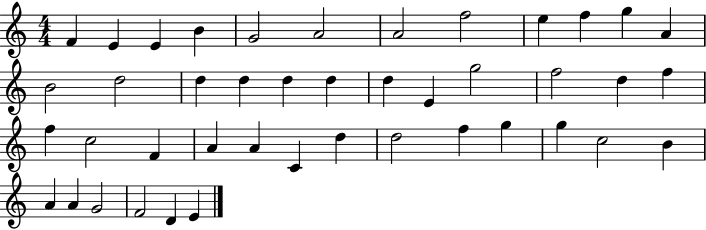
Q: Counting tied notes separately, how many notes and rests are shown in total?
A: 43